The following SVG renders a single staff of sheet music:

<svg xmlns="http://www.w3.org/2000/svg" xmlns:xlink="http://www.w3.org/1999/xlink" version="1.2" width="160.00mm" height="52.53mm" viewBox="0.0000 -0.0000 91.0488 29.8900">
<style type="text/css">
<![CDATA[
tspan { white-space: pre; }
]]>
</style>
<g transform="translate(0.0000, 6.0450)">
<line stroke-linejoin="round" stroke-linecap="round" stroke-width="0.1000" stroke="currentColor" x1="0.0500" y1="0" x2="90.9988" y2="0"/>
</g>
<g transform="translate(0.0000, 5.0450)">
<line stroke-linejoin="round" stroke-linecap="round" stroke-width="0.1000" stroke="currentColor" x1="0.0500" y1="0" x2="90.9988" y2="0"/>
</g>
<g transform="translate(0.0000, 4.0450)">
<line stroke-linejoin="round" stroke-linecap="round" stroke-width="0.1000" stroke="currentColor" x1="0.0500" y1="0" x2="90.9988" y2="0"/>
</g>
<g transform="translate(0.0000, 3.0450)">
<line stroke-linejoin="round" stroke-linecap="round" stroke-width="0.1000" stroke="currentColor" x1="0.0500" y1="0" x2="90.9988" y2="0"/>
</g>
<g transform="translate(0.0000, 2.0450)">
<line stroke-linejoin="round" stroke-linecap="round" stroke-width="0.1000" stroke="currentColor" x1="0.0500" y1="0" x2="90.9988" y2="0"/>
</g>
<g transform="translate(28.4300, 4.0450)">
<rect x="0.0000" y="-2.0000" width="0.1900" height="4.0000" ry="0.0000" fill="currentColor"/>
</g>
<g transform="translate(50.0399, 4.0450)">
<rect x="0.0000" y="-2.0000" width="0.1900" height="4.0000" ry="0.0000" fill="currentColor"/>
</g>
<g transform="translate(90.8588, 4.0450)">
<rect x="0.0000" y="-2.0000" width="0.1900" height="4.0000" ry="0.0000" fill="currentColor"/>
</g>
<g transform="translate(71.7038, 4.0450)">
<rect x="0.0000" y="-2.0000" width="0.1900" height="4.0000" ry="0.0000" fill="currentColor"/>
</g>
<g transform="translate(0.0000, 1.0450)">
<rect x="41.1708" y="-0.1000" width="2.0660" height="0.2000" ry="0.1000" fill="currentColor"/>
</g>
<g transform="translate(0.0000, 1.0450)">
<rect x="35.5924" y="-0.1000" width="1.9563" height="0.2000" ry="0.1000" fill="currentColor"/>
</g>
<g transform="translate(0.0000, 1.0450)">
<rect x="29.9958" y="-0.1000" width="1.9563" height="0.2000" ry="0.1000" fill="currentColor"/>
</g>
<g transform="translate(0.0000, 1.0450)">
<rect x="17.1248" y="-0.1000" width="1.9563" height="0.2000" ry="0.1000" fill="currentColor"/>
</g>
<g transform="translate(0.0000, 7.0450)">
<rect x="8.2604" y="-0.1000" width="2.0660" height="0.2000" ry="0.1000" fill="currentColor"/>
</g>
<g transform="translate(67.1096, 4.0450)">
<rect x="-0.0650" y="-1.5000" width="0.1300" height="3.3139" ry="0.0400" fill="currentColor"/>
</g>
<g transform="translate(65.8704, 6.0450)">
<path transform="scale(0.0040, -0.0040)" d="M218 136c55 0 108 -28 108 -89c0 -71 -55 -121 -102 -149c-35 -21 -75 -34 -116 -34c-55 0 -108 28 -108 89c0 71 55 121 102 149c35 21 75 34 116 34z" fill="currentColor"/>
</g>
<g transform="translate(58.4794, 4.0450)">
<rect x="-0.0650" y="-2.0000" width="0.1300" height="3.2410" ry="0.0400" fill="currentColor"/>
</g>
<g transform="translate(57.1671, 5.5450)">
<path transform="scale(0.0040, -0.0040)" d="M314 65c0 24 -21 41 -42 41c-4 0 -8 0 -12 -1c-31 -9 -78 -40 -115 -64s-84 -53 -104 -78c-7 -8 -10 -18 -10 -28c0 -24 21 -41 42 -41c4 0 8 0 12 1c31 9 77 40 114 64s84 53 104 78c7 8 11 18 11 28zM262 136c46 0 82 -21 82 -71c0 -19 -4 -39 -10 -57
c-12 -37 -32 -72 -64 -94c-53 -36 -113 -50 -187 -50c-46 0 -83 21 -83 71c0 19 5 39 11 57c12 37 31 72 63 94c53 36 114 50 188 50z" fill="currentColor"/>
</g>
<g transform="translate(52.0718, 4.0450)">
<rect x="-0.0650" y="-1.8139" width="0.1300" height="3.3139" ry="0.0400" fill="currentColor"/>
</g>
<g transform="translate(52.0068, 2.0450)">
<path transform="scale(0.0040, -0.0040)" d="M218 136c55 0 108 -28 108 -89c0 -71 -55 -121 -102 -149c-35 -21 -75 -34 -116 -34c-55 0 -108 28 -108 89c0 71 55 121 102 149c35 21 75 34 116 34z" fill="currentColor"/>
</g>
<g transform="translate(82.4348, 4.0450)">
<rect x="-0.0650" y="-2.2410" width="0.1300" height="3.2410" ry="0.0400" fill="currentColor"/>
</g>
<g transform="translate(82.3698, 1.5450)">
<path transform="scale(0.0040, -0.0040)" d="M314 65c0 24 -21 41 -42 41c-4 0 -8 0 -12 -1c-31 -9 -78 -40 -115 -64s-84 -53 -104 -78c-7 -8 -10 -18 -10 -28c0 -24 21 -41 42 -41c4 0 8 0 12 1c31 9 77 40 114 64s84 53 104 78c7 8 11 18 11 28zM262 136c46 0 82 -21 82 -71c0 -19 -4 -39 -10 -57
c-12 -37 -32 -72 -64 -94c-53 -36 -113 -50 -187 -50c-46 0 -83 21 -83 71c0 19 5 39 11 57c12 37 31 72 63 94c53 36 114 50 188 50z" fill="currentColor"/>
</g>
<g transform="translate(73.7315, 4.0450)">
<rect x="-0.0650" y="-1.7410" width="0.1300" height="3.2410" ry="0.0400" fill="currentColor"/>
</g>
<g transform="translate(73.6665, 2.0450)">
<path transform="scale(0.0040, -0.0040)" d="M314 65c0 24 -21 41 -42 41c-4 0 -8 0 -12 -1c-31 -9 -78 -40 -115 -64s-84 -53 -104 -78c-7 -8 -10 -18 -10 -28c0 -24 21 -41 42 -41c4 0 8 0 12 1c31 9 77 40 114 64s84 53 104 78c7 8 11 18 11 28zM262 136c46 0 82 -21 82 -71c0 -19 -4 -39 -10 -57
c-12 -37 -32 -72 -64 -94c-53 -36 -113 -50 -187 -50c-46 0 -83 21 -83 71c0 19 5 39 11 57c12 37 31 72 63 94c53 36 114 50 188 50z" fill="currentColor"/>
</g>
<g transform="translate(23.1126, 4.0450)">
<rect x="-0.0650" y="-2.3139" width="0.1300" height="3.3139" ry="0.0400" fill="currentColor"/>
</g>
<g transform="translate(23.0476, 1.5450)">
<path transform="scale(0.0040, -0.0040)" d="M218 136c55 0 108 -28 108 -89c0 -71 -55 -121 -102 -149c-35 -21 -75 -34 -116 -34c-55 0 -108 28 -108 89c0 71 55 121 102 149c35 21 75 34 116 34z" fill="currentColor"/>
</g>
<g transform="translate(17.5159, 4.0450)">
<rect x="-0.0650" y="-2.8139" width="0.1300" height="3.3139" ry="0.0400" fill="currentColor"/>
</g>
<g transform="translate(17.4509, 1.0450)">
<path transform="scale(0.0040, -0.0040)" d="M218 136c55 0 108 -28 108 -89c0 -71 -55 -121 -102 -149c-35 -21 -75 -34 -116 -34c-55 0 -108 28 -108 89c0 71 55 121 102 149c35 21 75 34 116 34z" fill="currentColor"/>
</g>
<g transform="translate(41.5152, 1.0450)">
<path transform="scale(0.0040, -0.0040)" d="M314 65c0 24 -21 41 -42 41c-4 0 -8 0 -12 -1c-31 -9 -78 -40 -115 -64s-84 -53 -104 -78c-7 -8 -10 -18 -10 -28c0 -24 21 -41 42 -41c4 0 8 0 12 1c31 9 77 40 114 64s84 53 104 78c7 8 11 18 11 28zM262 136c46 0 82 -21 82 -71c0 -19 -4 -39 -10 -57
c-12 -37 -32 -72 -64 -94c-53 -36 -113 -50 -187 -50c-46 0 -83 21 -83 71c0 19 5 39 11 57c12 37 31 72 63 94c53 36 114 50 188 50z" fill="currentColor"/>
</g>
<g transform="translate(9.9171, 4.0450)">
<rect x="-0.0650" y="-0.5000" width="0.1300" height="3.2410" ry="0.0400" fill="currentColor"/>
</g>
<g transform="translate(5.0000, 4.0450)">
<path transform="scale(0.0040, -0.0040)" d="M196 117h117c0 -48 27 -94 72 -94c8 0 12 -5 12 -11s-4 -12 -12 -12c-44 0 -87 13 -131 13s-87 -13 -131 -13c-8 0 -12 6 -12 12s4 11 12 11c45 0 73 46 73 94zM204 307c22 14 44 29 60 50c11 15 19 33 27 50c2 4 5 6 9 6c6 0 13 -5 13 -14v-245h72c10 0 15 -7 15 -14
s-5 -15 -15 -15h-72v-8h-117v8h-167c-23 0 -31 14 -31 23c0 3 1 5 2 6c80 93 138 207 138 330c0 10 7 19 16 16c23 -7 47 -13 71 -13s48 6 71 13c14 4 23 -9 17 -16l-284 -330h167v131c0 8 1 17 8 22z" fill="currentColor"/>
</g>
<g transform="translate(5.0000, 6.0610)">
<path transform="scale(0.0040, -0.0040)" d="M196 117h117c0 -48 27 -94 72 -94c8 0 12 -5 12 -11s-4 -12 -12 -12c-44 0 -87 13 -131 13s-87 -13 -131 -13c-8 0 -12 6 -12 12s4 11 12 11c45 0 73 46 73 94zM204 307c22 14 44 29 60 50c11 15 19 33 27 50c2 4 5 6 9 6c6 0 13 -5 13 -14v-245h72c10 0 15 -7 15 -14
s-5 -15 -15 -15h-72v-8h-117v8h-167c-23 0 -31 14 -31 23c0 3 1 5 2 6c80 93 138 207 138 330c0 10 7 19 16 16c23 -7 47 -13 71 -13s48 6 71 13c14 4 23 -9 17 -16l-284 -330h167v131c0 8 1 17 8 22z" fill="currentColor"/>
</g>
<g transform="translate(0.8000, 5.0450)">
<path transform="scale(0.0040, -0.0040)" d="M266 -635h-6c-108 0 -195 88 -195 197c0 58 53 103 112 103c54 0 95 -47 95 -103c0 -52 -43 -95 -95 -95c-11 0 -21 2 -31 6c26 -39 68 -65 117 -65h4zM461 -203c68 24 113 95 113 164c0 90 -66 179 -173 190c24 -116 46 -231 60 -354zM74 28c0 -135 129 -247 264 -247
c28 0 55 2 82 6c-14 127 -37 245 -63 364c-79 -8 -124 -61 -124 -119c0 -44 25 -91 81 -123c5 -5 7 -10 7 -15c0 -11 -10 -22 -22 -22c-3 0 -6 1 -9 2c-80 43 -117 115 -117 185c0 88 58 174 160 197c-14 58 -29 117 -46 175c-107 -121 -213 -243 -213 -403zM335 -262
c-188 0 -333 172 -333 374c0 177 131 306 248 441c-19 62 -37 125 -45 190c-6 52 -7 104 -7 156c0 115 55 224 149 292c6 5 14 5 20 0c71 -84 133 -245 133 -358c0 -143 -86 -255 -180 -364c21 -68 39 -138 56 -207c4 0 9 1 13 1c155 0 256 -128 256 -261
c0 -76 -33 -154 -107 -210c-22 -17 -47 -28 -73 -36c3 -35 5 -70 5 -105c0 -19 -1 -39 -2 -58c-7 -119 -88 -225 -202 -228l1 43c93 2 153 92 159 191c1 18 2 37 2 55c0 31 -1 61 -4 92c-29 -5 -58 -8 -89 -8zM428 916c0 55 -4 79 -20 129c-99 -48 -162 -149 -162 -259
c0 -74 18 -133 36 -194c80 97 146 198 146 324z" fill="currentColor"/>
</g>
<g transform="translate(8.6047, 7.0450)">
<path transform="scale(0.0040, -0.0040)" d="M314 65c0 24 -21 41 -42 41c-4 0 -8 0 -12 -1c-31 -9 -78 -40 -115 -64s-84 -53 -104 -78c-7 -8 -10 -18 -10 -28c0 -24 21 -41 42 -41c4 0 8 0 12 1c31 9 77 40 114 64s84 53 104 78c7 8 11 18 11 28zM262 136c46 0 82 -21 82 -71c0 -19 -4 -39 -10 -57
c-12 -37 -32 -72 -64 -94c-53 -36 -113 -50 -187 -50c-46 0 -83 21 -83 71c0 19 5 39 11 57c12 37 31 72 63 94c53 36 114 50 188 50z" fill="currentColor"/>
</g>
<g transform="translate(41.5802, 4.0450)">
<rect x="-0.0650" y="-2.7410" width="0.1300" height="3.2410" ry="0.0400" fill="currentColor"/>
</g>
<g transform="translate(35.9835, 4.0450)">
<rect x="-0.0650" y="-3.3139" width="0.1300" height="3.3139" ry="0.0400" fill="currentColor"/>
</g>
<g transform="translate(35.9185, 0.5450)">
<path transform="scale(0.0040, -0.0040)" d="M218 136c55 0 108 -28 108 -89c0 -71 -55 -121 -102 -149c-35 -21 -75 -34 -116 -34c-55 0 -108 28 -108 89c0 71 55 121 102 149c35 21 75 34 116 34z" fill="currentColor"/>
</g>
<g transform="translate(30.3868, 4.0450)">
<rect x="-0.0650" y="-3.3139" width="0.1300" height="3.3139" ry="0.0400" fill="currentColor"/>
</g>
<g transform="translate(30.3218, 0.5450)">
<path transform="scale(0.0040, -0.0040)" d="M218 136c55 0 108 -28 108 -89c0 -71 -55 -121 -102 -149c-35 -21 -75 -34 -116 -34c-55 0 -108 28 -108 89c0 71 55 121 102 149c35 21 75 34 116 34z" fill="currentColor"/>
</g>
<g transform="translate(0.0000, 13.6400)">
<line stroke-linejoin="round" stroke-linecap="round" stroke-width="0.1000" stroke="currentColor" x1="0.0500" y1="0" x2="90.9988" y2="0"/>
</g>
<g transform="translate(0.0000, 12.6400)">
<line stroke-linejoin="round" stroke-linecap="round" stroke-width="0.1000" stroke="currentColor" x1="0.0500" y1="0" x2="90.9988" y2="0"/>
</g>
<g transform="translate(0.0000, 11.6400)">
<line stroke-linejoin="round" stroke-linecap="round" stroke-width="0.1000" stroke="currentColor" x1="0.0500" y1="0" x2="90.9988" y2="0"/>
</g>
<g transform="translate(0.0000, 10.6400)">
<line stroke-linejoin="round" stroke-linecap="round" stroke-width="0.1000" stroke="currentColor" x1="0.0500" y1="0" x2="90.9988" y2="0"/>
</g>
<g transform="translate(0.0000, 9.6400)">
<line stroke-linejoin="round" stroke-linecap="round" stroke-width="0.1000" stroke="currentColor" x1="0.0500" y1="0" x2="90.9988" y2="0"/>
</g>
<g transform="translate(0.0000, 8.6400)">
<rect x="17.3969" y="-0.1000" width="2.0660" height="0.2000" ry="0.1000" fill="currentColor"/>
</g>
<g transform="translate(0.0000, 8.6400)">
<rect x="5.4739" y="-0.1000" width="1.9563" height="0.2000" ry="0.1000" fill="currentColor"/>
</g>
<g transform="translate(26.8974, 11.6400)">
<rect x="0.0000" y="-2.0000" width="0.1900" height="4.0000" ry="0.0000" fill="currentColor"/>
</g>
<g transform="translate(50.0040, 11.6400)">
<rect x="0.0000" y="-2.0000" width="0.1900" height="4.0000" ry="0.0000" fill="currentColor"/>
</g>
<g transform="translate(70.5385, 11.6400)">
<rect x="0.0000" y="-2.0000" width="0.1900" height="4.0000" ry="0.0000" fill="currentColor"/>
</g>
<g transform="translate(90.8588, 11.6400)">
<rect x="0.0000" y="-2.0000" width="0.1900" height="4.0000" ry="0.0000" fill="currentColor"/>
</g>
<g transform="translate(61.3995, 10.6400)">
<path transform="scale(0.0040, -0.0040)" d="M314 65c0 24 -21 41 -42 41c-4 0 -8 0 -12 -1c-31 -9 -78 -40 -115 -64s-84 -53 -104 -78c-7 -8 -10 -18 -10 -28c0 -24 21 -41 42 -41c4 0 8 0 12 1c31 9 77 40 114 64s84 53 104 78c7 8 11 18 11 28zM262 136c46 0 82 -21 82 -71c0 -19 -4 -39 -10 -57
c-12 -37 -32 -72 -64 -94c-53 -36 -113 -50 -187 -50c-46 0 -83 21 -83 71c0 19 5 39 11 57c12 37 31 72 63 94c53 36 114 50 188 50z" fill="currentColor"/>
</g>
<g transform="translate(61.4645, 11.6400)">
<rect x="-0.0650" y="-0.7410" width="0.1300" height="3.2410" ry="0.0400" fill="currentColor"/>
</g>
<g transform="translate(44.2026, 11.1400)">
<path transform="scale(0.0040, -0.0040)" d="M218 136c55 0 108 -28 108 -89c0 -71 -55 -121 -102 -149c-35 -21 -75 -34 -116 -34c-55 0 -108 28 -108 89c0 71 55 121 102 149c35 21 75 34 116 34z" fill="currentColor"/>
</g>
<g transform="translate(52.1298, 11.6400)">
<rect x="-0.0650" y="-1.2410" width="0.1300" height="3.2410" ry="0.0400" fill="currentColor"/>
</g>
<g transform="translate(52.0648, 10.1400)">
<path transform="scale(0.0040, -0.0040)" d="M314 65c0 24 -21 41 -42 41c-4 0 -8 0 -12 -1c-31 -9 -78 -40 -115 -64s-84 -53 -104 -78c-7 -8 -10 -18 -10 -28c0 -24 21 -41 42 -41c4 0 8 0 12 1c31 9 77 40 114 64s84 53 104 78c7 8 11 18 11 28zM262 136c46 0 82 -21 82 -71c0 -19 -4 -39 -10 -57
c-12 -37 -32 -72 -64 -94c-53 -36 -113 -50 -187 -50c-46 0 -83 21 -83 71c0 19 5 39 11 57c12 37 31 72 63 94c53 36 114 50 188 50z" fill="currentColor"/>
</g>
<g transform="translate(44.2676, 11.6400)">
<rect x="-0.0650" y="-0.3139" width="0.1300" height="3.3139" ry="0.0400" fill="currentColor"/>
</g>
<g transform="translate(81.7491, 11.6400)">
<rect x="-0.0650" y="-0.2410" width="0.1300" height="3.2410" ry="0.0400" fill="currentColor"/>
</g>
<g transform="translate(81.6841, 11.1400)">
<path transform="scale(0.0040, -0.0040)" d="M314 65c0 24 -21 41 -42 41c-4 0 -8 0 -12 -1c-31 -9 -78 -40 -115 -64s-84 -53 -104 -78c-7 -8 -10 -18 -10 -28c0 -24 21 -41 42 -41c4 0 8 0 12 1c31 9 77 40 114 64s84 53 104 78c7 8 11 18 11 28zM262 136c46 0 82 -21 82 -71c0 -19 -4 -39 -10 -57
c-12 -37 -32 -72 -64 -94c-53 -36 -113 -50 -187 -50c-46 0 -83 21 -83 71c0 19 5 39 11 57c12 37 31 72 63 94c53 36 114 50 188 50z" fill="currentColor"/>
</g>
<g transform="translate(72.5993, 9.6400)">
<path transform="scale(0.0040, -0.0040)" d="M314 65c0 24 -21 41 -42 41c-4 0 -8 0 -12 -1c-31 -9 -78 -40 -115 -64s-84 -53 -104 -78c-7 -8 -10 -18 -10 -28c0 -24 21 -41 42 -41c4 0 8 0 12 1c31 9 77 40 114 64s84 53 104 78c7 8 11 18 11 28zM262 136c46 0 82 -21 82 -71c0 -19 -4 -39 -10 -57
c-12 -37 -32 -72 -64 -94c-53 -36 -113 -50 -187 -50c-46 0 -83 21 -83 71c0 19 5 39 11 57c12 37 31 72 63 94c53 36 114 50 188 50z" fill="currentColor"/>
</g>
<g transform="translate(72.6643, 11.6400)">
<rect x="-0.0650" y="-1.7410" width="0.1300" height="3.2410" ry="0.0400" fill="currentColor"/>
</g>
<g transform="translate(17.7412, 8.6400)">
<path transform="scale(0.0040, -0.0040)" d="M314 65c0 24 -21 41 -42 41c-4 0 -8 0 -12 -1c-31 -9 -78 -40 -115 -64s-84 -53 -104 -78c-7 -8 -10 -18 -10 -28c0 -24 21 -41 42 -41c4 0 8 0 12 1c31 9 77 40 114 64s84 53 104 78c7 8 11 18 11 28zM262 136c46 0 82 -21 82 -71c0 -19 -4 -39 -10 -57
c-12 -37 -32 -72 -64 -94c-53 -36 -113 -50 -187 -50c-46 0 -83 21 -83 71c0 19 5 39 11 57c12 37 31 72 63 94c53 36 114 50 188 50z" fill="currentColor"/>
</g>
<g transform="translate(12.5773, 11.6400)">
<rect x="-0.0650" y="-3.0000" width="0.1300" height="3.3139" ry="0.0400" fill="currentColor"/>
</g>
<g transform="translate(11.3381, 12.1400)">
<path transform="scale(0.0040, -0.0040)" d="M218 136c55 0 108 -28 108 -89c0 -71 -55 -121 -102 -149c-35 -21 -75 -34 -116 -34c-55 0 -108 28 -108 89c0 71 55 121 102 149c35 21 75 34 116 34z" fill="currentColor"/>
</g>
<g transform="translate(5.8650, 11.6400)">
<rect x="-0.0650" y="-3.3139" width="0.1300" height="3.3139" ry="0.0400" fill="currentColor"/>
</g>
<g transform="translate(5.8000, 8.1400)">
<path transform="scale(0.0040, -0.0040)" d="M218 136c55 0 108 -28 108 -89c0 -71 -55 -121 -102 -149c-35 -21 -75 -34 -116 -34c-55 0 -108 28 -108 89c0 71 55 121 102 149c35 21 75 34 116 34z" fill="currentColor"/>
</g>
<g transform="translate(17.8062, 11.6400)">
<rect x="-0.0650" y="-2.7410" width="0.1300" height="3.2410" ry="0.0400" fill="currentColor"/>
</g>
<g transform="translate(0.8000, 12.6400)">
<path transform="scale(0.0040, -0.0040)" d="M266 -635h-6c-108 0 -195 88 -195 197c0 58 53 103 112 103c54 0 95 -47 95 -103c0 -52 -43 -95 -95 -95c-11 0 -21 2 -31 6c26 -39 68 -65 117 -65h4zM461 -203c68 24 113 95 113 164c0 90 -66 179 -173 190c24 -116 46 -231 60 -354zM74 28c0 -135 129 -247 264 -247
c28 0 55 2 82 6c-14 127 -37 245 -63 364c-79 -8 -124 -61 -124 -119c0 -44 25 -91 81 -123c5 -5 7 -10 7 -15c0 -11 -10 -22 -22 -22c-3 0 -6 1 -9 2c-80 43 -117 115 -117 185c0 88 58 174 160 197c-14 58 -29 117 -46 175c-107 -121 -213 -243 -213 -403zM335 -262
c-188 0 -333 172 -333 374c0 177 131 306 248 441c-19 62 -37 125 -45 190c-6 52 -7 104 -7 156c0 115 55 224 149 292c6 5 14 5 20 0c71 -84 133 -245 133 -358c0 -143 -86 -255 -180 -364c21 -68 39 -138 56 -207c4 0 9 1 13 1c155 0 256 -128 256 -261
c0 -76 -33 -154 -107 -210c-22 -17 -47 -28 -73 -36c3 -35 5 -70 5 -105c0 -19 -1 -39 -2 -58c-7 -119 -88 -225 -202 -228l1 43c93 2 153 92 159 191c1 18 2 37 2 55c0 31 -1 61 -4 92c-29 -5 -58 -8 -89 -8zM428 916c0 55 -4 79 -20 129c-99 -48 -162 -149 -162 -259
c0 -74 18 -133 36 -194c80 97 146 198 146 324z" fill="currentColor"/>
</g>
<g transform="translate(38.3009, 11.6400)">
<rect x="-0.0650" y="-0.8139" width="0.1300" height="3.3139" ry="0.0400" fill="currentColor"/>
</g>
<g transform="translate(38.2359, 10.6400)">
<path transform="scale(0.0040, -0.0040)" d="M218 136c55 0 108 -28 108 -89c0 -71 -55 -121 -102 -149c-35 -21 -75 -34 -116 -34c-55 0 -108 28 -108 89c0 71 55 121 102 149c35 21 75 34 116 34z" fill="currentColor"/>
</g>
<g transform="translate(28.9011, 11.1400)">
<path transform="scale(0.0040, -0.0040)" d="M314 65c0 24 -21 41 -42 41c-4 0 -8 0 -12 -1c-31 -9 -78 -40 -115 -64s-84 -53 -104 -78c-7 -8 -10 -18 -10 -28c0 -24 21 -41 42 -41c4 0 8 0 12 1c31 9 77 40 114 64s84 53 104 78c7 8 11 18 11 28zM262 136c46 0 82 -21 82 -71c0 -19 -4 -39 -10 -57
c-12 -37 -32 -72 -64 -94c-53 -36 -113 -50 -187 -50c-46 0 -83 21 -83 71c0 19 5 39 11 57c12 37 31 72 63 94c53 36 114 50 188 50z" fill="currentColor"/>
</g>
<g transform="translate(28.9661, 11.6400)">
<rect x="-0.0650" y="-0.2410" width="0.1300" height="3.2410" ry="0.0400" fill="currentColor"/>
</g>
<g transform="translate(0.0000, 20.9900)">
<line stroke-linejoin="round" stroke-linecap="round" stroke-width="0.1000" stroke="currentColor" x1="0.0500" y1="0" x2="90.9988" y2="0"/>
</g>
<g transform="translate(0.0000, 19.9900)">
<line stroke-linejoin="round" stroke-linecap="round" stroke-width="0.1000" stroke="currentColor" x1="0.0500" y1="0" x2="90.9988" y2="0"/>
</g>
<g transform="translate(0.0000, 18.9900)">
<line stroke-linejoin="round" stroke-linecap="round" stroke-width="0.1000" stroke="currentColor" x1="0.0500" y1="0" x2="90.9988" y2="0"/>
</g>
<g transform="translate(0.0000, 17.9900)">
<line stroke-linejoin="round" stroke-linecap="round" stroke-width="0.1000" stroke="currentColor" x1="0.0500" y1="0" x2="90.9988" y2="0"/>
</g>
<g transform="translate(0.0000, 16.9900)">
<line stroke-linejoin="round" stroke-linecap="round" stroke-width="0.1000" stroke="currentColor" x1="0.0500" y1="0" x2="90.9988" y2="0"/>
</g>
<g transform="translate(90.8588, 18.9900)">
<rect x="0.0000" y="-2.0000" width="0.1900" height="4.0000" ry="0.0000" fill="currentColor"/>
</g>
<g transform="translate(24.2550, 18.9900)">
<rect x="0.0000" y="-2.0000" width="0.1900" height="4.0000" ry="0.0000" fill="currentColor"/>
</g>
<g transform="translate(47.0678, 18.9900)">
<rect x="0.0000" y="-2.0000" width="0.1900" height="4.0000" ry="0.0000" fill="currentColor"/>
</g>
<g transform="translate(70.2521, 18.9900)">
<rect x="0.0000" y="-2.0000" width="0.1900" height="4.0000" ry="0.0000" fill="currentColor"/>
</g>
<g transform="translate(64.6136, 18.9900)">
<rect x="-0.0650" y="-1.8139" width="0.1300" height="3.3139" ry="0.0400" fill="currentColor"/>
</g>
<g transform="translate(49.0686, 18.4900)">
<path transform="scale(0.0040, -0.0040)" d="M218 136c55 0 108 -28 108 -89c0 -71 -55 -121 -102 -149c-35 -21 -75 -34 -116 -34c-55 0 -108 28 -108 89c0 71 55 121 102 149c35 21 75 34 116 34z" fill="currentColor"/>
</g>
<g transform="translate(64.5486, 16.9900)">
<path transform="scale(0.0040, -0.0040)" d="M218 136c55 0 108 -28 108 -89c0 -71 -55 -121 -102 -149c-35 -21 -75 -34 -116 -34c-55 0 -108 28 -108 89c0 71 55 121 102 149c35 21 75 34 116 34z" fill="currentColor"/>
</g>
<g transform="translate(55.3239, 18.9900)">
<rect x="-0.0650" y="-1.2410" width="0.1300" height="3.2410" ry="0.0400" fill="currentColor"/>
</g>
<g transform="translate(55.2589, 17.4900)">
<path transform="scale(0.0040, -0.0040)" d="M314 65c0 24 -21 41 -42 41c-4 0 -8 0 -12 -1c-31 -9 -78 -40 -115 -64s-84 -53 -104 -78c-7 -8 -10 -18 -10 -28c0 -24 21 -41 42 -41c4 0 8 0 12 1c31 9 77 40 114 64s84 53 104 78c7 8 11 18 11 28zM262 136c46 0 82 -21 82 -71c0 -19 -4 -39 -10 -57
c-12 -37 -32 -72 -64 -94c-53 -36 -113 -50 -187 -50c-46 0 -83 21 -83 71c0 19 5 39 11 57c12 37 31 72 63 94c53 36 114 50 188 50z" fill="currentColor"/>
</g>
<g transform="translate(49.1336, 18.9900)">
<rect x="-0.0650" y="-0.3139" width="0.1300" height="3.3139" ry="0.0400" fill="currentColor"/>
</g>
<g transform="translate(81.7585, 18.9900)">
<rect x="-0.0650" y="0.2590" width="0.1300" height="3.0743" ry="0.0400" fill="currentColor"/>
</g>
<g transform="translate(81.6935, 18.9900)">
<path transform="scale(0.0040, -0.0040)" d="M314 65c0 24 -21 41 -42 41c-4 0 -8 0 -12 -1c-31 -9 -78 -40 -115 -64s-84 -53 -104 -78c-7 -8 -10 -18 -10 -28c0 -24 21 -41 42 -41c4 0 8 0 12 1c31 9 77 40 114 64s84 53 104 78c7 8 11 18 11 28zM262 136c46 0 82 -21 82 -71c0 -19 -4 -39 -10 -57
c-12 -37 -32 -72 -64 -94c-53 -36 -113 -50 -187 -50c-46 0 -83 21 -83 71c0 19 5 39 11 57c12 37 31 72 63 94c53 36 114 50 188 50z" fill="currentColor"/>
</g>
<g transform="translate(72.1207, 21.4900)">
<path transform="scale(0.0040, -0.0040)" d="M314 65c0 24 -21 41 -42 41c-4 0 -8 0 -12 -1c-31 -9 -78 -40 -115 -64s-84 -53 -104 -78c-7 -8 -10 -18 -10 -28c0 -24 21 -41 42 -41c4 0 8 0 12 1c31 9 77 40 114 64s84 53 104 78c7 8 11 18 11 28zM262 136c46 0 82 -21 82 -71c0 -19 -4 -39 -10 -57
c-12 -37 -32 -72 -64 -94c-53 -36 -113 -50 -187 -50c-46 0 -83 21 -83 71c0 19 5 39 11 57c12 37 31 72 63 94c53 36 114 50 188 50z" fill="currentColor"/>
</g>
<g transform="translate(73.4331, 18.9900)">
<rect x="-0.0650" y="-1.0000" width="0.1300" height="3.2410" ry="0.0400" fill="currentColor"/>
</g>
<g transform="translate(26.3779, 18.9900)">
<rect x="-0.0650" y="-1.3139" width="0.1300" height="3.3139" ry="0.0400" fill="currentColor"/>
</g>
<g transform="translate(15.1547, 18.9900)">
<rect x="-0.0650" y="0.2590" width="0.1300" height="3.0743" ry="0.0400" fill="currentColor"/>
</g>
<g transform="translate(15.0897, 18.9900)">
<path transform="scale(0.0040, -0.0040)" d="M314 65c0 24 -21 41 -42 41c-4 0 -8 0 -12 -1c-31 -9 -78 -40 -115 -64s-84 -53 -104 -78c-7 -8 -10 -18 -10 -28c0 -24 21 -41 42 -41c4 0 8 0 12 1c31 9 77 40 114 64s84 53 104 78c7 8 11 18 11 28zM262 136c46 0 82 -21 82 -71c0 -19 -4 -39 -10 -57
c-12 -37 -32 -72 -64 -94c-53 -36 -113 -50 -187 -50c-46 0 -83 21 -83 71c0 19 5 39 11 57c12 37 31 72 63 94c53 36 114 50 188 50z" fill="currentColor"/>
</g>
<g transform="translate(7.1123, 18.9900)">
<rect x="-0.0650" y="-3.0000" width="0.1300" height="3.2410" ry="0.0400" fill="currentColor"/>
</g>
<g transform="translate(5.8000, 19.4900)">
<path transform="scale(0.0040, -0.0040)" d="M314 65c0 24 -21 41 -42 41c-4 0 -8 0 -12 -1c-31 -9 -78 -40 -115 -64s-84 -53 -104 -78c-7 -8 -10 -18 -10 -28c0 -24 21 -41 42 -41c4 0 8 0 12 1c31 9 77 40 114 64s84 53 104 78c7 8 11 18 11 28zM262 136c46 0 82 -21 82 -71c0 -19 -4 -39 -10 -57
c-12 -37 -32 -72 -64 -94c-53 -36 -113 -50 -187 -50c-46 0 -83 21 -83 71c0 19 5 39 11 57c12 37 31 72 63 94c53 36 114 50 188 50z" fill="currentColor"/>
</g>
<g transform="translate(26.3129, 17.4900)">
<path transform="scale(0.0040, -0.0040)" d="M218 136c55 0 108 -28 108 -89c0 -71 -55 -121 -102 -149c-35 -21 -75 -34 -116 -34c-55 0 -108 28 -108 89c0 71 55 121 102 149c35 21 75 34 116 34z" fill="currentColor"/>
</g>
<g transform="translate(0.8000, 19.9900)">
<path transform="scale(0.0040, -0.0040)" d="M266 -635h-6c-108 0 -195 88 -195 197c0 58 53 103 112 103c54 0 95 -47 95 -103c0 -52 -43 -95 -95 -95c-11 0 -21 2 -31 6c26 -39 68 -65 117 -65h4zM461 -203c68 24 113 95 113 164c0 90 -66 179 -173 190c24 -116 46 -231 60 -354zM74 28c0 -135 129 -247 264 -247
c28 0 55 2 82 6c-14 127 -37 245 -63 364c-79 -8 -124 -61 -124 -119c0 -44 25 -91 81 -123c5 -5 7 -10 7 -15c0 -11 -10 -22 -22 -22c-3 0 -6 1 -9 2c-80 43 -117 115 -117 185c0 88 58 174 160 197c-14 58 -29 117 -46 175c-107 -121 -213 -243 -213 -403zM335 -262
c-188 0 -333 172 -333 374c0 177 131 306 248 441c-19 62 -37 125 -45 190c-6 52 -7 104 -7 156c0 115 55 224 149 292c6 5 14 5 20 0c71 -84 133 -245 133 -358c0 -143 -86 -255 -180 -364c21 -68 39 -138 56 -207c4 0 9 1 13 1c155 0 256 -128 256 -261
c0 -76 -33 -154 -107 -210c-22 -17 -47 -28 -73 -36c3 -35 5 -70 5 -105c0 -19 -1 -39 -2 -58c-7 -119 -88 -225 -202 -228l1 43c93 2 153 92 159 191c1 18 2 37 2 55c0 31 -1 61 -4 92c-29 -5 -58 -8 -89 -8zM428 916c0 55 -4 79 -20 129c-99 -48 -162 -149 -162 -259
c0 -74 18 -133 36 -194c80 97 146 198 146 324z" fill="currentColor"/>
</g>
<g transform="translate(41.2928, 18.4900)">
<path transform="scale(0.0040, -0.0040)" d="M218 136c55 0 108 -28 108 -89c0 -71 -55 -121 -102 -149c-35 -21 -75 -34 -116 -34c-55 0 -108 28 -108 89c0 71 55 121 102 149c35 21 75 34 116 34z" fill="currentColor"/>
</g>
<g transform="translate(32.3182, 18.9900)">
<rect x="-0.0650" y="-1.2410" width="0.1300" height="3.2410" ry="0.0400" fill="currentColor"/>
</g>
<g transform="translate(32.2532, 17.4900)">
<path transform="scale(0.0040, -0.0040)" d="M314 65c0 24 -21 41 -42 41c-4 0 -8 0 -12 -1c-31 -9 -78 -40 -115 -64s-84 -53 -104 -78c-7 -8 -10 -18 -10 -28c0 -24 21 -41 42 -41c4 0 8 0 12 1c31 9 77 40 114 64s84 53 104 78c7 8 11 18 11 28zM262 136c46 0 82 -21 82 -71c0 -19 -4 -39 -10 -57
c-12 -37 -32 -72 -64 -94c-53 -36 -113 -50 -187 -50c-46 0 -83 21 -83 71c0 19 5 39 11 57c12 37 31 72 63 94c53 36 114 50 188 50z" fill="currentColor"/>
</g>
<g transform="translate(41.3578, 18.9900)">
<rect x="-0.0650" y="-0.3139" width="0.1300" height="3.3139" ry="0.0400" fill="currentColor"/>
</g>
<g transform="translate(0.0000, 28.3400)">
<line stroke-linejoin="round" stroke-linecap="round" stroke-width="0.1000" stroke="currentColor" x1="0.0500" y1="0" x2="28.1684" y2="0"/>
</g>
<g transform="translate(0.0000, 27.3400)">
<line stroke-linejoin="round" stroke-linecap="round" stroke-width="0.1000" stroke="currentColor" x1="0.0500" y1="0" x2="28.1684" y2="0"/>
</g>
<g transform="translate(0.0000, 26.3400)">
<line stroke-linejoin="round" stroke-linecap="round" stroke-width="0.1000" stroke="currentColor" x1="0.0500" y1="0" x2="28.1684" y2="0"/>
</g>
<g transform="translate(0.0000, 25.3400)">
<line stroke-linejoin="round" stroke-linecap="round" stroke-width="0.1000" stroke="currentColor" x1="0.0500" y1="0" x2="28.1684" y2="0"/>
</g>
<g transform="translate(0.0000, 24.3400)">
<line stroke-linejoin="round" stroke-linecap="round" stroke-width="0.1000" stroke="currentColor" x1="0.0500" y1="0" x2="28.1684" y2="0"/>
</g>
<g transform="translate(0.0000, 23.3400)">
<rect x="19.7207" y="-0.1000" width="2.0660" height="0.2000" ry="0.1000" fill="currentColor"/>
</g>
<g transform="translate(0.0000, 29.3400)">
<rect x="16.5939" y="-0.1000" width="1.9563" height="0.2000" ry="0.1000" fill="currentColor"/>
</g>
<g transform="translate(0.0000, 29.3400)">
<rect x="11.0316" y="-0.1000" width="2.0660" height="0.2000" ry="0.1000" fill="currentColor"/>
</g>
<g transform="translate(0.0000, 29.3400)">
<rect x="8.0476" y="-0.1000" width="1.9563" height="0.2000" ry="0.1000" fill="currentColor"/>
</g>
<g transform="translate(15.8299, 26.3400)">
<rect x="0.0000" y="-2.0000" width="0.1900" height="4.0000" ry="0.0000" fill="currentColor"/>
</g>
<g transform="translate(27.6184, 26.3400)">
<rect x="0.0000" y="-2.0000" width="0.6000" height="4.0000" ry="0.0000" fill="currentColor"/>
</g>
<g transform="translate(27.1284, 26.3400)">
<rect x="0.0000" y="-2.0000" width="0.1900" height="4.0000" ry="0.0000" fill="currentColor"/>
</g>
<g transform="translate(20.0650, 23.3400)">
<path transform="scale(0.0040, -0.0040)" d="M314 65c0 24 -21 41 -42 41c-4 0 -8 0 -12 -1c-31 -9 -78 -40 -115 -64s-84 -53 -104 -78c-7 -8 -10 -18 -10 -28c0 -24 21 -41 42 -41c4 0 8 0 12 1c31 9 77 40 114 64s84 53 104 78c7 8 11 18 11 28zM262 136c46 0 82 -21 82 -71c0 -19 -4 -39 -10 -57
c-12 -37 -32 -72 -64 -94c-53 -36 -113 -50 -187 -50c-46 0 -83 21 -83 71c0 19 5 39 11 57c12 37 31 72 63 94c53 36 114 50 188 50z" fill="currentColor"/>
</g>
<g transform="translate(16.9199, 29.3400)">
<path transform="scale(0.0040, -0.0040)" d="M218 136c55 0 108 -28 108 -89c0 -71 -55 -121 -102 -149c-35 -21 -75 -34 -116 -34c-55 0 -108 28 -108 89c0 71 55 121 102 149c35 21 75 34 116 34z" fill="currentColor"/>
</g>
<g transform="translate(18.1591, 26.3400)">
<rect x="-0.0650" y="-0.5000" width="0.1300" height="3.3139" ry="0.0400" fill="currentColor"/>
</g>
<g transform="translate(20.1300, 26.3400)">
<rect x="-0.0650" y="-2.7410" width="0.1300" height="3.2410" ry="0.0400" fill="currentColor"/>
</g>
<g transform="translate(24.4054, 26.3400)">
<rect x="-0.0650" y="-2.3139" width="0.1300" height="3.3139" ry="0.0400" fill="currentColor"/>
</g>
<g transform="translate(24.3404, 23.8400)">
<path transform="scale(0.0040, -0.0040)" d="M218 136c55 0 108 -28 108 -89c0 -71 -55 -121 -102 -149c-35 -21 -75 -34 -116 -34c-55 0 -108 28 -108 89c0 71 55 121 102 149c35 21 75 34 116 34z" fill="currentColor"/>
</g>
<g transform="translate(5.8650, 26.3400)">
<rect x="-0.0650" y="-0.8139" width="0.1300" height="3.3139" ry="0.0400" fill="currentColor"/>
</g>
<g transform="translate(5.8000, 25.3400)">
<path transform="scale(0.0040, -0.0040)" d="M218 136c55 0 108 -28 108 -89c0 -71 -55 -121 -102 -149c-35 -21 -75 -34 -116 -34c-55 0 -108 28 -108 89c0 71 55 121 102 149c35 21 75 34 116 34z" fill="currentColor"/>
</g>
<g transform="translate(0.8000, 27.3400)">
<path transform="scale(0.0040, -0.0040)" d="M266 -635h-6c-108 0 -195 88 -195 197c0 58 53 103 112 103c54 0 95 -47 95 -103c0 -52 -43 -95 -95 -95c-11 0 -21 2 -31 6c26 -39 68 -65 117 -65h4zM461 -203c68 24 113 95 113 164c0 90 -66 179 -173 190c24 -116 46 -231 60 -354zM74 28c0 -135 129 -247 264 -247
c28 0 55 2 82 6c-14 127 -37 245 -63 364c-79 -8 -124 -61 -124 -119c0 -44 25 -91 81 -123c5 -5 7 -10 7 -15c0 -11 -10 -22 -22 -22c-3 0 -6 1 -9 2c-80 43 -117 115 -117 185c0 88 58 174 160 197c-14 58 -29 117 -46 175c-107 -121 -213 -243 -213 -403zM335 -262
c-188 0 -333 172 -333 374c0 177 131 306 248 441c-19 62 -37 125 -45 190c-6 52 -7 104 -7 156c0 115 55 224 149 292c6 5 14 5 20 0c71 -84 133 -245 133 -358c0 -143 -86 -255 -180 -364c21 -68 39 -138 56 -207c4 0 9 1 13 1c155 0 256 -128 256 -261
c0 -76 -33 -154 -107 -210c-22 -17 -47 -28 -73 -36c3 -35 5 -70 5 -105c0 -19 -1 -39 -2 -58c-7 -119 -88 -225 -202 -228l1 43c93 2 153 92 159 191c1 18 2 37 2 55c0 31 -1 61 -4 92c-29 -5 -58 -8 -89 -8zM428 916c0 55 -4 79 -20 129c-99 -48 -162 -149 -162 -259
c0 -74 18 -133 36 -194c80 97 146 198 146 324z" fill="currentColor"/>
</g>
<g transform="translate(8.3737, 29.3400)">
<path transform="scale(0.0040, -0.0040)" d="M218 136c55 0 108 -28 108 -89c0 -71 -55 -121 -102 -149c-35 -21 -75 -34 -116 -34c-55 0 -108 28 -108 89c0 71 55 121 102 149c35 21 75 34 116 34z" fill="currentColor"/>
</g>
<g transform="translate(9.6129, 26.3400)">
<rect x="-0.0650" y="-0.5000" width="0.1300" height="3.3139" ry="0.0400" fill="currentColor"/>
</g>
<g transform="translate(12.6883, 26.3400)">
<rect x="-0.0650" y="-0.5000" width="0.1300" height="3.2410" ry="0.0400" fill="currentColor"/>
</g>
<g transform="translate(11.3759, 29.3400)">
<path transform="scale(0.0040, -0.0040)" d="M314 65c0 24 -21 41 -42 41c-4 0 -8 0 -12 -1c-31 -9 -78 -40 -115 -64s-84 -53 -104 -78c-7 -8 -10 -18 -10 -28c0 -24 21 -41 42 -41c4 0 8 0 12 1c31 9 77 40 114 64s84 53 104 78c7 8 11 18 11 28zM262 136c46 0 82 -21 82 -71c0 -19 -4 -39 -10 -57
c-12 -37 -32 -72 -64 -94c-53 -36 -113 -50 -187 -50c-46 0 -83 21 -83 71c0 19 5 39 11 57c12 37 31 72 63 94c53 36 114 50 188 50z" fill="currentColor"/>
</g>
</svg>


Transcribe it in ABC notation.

X:1
T:
M:4/4
L:1/8
K:C
C4 a2 g2 | b2 b2 a4 | f2 F4 E2 | f4 g4 |
b2 A2 a4 | c4 d2 c2 | e4 d4 | f4 c4 |
A4 B4 | e2 e4 c2 | c2 e4 f2 | D4 B4 |
d2 C2 C4 | C2 a4 g2 |]